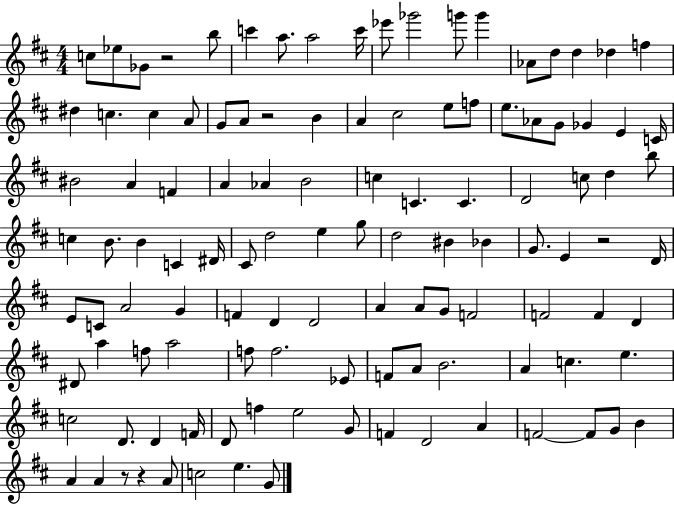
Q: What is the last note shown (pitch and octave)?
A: G4